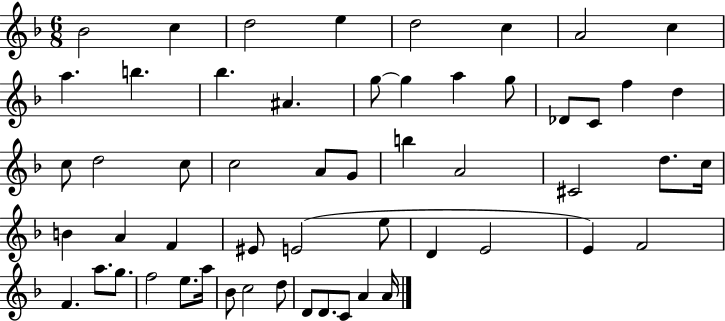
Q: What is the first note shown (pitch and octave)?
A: Bb4